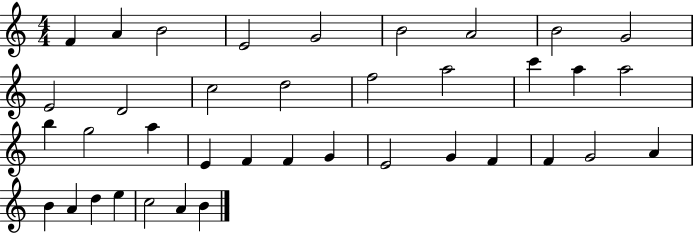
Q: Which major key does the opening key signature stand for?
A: C major